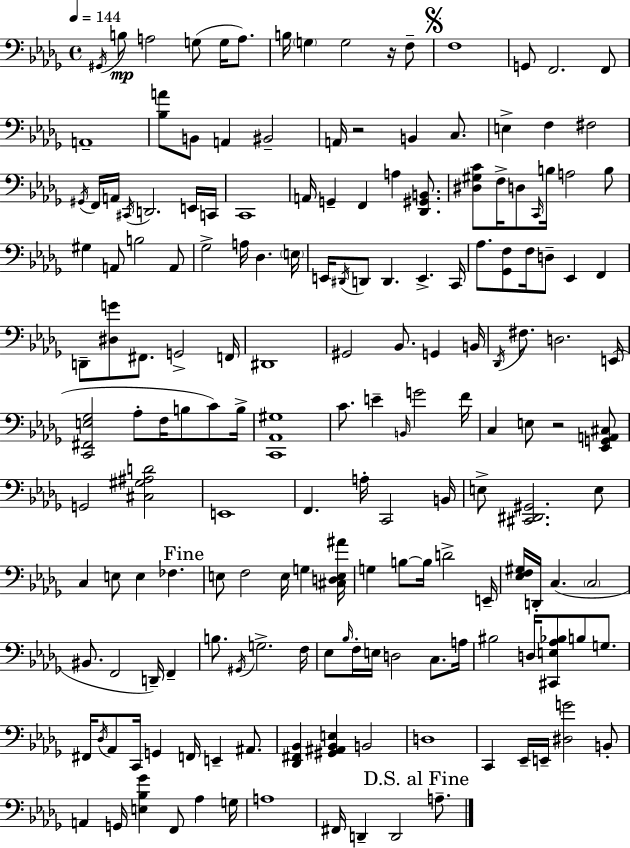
{
  \clef bass
  \time 4/4
  \defaultTimeSignature
  \key bes \minor
  \tempo 4 = 144
  \acciaccatura { gis,16 }\mp b8 a2 g8( g16 a8.) | b16 \parenthesize g4 g2 r16 f8-- | \mark \markup { \musicglyph "scripts.segno" } f1 | g,8 f,2. f,8 | \break a,1-- | <bes a'>8 b,8 a,4 bis,2-- | a,16 r2 b,4 c8. | e4-> f4 fis2 | \break \acciaccatura { gis,16 } f,16 a,16 \acciaccatura { cis,16 } d,2. e,16 c,16 | c,1 | a,16 g,4-- f,4 a4 <des, gis, b,>8. | <dis gis c'>8 f16-> d8 \grace { c,16 } b16 a2 b8 | \break gis4 a,8 b2 a,8 | ges2-> a16 des4. \parenthesize e16 | e,16 \acciaccatura { dis,16 } d,8 d,4. e,4.-> c,16 | aes8. <ges, f>8 f16 d8-- ees,4 f,4 | \break d,8-- <dis g'>8 fis,8. g,2-> f,16 | dis,1 | gis,2 bes,8. g,4 b,16 | \acciaccatura { des,16 } fis8. d2. e,16( | \break <c, fis, e ges>2 aes8-. f16 b8 c'8) b16-> | <c, aes, gis>1 | c'8. e'4-- \grace { b,16 } g'2 f'16 | c4 e8 r2 <ees, g, a, cis>8 | \break g,2 <cis gis ais d'>2 | e,1 | f,4. a16-. c,2 b,16 | e8-> <cis, dis, gis,>2. e8 | \break c4 e8 e4 fes4. | \once \override Score.RehearsalMark.break-visibility = #begin-of-line-invisible \once \override Score.RehearsalMark.self-alignment-X = #RIGHT \mark "Fine" e8 f2 e16 g4 <cis d e ais'>16 | g4 b8~ b16 d'2-> e,16-- | <ees f gis>16 d,16-. c4.( \parenthesize c2 | \break bis,8. f,2 d,16--) f,4-- | b8. \acciaccatura { gis,16 } g2.-> f16 | ees8 \grace { bes16 } f16-. e16 d2 c8. a16 | bis2 d16 <cis, e aes bes>8 b8 g8. | \break fis,16 \acciaccatura { des16 } aes,8 c,16 g,4 f,16 e,4-- ais,8. | <des, fis, bes,>4 <gis, ais, bes, e>4 b,2 | d1 | c,4 ees,16-- e,16-- <dis g'>2 b,8-. | \break a,4 g,16 <e bes ges'>4 f,8 aes4 g16 | a1 | fis,16 d,4-- d,2 a8.-- | \once \override Score.RehearsalMark.break-visibility = #begin-of-line-invisible \once \override Score.RehearsalMark.self-alignment-X = #RIGHT \mark "D.S. al Fine" \bar "|."
}